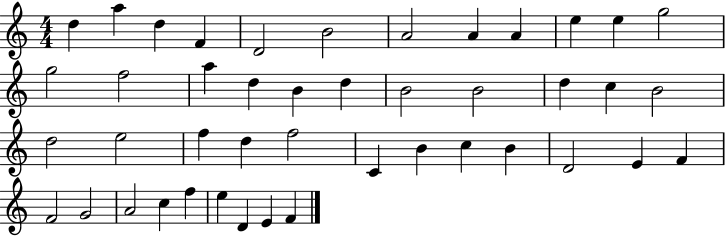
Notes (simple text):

D5/q A5/q D5/q F4/q D4/h B4/h A4/h A4/q A4/q E5/q E5/q G5/h G5/h F5/h A5/q D5/q B4/q D5/q B4/h B4/h D5/q C5/q B4/h D5/h E5/h F5/q D5/q F5/h C4/q B4/q C5/q B4/q D4/h E4/q F4/q F4/h G4/h A4/h C5/q F5/q E5/q D4/q E4/q F4/q